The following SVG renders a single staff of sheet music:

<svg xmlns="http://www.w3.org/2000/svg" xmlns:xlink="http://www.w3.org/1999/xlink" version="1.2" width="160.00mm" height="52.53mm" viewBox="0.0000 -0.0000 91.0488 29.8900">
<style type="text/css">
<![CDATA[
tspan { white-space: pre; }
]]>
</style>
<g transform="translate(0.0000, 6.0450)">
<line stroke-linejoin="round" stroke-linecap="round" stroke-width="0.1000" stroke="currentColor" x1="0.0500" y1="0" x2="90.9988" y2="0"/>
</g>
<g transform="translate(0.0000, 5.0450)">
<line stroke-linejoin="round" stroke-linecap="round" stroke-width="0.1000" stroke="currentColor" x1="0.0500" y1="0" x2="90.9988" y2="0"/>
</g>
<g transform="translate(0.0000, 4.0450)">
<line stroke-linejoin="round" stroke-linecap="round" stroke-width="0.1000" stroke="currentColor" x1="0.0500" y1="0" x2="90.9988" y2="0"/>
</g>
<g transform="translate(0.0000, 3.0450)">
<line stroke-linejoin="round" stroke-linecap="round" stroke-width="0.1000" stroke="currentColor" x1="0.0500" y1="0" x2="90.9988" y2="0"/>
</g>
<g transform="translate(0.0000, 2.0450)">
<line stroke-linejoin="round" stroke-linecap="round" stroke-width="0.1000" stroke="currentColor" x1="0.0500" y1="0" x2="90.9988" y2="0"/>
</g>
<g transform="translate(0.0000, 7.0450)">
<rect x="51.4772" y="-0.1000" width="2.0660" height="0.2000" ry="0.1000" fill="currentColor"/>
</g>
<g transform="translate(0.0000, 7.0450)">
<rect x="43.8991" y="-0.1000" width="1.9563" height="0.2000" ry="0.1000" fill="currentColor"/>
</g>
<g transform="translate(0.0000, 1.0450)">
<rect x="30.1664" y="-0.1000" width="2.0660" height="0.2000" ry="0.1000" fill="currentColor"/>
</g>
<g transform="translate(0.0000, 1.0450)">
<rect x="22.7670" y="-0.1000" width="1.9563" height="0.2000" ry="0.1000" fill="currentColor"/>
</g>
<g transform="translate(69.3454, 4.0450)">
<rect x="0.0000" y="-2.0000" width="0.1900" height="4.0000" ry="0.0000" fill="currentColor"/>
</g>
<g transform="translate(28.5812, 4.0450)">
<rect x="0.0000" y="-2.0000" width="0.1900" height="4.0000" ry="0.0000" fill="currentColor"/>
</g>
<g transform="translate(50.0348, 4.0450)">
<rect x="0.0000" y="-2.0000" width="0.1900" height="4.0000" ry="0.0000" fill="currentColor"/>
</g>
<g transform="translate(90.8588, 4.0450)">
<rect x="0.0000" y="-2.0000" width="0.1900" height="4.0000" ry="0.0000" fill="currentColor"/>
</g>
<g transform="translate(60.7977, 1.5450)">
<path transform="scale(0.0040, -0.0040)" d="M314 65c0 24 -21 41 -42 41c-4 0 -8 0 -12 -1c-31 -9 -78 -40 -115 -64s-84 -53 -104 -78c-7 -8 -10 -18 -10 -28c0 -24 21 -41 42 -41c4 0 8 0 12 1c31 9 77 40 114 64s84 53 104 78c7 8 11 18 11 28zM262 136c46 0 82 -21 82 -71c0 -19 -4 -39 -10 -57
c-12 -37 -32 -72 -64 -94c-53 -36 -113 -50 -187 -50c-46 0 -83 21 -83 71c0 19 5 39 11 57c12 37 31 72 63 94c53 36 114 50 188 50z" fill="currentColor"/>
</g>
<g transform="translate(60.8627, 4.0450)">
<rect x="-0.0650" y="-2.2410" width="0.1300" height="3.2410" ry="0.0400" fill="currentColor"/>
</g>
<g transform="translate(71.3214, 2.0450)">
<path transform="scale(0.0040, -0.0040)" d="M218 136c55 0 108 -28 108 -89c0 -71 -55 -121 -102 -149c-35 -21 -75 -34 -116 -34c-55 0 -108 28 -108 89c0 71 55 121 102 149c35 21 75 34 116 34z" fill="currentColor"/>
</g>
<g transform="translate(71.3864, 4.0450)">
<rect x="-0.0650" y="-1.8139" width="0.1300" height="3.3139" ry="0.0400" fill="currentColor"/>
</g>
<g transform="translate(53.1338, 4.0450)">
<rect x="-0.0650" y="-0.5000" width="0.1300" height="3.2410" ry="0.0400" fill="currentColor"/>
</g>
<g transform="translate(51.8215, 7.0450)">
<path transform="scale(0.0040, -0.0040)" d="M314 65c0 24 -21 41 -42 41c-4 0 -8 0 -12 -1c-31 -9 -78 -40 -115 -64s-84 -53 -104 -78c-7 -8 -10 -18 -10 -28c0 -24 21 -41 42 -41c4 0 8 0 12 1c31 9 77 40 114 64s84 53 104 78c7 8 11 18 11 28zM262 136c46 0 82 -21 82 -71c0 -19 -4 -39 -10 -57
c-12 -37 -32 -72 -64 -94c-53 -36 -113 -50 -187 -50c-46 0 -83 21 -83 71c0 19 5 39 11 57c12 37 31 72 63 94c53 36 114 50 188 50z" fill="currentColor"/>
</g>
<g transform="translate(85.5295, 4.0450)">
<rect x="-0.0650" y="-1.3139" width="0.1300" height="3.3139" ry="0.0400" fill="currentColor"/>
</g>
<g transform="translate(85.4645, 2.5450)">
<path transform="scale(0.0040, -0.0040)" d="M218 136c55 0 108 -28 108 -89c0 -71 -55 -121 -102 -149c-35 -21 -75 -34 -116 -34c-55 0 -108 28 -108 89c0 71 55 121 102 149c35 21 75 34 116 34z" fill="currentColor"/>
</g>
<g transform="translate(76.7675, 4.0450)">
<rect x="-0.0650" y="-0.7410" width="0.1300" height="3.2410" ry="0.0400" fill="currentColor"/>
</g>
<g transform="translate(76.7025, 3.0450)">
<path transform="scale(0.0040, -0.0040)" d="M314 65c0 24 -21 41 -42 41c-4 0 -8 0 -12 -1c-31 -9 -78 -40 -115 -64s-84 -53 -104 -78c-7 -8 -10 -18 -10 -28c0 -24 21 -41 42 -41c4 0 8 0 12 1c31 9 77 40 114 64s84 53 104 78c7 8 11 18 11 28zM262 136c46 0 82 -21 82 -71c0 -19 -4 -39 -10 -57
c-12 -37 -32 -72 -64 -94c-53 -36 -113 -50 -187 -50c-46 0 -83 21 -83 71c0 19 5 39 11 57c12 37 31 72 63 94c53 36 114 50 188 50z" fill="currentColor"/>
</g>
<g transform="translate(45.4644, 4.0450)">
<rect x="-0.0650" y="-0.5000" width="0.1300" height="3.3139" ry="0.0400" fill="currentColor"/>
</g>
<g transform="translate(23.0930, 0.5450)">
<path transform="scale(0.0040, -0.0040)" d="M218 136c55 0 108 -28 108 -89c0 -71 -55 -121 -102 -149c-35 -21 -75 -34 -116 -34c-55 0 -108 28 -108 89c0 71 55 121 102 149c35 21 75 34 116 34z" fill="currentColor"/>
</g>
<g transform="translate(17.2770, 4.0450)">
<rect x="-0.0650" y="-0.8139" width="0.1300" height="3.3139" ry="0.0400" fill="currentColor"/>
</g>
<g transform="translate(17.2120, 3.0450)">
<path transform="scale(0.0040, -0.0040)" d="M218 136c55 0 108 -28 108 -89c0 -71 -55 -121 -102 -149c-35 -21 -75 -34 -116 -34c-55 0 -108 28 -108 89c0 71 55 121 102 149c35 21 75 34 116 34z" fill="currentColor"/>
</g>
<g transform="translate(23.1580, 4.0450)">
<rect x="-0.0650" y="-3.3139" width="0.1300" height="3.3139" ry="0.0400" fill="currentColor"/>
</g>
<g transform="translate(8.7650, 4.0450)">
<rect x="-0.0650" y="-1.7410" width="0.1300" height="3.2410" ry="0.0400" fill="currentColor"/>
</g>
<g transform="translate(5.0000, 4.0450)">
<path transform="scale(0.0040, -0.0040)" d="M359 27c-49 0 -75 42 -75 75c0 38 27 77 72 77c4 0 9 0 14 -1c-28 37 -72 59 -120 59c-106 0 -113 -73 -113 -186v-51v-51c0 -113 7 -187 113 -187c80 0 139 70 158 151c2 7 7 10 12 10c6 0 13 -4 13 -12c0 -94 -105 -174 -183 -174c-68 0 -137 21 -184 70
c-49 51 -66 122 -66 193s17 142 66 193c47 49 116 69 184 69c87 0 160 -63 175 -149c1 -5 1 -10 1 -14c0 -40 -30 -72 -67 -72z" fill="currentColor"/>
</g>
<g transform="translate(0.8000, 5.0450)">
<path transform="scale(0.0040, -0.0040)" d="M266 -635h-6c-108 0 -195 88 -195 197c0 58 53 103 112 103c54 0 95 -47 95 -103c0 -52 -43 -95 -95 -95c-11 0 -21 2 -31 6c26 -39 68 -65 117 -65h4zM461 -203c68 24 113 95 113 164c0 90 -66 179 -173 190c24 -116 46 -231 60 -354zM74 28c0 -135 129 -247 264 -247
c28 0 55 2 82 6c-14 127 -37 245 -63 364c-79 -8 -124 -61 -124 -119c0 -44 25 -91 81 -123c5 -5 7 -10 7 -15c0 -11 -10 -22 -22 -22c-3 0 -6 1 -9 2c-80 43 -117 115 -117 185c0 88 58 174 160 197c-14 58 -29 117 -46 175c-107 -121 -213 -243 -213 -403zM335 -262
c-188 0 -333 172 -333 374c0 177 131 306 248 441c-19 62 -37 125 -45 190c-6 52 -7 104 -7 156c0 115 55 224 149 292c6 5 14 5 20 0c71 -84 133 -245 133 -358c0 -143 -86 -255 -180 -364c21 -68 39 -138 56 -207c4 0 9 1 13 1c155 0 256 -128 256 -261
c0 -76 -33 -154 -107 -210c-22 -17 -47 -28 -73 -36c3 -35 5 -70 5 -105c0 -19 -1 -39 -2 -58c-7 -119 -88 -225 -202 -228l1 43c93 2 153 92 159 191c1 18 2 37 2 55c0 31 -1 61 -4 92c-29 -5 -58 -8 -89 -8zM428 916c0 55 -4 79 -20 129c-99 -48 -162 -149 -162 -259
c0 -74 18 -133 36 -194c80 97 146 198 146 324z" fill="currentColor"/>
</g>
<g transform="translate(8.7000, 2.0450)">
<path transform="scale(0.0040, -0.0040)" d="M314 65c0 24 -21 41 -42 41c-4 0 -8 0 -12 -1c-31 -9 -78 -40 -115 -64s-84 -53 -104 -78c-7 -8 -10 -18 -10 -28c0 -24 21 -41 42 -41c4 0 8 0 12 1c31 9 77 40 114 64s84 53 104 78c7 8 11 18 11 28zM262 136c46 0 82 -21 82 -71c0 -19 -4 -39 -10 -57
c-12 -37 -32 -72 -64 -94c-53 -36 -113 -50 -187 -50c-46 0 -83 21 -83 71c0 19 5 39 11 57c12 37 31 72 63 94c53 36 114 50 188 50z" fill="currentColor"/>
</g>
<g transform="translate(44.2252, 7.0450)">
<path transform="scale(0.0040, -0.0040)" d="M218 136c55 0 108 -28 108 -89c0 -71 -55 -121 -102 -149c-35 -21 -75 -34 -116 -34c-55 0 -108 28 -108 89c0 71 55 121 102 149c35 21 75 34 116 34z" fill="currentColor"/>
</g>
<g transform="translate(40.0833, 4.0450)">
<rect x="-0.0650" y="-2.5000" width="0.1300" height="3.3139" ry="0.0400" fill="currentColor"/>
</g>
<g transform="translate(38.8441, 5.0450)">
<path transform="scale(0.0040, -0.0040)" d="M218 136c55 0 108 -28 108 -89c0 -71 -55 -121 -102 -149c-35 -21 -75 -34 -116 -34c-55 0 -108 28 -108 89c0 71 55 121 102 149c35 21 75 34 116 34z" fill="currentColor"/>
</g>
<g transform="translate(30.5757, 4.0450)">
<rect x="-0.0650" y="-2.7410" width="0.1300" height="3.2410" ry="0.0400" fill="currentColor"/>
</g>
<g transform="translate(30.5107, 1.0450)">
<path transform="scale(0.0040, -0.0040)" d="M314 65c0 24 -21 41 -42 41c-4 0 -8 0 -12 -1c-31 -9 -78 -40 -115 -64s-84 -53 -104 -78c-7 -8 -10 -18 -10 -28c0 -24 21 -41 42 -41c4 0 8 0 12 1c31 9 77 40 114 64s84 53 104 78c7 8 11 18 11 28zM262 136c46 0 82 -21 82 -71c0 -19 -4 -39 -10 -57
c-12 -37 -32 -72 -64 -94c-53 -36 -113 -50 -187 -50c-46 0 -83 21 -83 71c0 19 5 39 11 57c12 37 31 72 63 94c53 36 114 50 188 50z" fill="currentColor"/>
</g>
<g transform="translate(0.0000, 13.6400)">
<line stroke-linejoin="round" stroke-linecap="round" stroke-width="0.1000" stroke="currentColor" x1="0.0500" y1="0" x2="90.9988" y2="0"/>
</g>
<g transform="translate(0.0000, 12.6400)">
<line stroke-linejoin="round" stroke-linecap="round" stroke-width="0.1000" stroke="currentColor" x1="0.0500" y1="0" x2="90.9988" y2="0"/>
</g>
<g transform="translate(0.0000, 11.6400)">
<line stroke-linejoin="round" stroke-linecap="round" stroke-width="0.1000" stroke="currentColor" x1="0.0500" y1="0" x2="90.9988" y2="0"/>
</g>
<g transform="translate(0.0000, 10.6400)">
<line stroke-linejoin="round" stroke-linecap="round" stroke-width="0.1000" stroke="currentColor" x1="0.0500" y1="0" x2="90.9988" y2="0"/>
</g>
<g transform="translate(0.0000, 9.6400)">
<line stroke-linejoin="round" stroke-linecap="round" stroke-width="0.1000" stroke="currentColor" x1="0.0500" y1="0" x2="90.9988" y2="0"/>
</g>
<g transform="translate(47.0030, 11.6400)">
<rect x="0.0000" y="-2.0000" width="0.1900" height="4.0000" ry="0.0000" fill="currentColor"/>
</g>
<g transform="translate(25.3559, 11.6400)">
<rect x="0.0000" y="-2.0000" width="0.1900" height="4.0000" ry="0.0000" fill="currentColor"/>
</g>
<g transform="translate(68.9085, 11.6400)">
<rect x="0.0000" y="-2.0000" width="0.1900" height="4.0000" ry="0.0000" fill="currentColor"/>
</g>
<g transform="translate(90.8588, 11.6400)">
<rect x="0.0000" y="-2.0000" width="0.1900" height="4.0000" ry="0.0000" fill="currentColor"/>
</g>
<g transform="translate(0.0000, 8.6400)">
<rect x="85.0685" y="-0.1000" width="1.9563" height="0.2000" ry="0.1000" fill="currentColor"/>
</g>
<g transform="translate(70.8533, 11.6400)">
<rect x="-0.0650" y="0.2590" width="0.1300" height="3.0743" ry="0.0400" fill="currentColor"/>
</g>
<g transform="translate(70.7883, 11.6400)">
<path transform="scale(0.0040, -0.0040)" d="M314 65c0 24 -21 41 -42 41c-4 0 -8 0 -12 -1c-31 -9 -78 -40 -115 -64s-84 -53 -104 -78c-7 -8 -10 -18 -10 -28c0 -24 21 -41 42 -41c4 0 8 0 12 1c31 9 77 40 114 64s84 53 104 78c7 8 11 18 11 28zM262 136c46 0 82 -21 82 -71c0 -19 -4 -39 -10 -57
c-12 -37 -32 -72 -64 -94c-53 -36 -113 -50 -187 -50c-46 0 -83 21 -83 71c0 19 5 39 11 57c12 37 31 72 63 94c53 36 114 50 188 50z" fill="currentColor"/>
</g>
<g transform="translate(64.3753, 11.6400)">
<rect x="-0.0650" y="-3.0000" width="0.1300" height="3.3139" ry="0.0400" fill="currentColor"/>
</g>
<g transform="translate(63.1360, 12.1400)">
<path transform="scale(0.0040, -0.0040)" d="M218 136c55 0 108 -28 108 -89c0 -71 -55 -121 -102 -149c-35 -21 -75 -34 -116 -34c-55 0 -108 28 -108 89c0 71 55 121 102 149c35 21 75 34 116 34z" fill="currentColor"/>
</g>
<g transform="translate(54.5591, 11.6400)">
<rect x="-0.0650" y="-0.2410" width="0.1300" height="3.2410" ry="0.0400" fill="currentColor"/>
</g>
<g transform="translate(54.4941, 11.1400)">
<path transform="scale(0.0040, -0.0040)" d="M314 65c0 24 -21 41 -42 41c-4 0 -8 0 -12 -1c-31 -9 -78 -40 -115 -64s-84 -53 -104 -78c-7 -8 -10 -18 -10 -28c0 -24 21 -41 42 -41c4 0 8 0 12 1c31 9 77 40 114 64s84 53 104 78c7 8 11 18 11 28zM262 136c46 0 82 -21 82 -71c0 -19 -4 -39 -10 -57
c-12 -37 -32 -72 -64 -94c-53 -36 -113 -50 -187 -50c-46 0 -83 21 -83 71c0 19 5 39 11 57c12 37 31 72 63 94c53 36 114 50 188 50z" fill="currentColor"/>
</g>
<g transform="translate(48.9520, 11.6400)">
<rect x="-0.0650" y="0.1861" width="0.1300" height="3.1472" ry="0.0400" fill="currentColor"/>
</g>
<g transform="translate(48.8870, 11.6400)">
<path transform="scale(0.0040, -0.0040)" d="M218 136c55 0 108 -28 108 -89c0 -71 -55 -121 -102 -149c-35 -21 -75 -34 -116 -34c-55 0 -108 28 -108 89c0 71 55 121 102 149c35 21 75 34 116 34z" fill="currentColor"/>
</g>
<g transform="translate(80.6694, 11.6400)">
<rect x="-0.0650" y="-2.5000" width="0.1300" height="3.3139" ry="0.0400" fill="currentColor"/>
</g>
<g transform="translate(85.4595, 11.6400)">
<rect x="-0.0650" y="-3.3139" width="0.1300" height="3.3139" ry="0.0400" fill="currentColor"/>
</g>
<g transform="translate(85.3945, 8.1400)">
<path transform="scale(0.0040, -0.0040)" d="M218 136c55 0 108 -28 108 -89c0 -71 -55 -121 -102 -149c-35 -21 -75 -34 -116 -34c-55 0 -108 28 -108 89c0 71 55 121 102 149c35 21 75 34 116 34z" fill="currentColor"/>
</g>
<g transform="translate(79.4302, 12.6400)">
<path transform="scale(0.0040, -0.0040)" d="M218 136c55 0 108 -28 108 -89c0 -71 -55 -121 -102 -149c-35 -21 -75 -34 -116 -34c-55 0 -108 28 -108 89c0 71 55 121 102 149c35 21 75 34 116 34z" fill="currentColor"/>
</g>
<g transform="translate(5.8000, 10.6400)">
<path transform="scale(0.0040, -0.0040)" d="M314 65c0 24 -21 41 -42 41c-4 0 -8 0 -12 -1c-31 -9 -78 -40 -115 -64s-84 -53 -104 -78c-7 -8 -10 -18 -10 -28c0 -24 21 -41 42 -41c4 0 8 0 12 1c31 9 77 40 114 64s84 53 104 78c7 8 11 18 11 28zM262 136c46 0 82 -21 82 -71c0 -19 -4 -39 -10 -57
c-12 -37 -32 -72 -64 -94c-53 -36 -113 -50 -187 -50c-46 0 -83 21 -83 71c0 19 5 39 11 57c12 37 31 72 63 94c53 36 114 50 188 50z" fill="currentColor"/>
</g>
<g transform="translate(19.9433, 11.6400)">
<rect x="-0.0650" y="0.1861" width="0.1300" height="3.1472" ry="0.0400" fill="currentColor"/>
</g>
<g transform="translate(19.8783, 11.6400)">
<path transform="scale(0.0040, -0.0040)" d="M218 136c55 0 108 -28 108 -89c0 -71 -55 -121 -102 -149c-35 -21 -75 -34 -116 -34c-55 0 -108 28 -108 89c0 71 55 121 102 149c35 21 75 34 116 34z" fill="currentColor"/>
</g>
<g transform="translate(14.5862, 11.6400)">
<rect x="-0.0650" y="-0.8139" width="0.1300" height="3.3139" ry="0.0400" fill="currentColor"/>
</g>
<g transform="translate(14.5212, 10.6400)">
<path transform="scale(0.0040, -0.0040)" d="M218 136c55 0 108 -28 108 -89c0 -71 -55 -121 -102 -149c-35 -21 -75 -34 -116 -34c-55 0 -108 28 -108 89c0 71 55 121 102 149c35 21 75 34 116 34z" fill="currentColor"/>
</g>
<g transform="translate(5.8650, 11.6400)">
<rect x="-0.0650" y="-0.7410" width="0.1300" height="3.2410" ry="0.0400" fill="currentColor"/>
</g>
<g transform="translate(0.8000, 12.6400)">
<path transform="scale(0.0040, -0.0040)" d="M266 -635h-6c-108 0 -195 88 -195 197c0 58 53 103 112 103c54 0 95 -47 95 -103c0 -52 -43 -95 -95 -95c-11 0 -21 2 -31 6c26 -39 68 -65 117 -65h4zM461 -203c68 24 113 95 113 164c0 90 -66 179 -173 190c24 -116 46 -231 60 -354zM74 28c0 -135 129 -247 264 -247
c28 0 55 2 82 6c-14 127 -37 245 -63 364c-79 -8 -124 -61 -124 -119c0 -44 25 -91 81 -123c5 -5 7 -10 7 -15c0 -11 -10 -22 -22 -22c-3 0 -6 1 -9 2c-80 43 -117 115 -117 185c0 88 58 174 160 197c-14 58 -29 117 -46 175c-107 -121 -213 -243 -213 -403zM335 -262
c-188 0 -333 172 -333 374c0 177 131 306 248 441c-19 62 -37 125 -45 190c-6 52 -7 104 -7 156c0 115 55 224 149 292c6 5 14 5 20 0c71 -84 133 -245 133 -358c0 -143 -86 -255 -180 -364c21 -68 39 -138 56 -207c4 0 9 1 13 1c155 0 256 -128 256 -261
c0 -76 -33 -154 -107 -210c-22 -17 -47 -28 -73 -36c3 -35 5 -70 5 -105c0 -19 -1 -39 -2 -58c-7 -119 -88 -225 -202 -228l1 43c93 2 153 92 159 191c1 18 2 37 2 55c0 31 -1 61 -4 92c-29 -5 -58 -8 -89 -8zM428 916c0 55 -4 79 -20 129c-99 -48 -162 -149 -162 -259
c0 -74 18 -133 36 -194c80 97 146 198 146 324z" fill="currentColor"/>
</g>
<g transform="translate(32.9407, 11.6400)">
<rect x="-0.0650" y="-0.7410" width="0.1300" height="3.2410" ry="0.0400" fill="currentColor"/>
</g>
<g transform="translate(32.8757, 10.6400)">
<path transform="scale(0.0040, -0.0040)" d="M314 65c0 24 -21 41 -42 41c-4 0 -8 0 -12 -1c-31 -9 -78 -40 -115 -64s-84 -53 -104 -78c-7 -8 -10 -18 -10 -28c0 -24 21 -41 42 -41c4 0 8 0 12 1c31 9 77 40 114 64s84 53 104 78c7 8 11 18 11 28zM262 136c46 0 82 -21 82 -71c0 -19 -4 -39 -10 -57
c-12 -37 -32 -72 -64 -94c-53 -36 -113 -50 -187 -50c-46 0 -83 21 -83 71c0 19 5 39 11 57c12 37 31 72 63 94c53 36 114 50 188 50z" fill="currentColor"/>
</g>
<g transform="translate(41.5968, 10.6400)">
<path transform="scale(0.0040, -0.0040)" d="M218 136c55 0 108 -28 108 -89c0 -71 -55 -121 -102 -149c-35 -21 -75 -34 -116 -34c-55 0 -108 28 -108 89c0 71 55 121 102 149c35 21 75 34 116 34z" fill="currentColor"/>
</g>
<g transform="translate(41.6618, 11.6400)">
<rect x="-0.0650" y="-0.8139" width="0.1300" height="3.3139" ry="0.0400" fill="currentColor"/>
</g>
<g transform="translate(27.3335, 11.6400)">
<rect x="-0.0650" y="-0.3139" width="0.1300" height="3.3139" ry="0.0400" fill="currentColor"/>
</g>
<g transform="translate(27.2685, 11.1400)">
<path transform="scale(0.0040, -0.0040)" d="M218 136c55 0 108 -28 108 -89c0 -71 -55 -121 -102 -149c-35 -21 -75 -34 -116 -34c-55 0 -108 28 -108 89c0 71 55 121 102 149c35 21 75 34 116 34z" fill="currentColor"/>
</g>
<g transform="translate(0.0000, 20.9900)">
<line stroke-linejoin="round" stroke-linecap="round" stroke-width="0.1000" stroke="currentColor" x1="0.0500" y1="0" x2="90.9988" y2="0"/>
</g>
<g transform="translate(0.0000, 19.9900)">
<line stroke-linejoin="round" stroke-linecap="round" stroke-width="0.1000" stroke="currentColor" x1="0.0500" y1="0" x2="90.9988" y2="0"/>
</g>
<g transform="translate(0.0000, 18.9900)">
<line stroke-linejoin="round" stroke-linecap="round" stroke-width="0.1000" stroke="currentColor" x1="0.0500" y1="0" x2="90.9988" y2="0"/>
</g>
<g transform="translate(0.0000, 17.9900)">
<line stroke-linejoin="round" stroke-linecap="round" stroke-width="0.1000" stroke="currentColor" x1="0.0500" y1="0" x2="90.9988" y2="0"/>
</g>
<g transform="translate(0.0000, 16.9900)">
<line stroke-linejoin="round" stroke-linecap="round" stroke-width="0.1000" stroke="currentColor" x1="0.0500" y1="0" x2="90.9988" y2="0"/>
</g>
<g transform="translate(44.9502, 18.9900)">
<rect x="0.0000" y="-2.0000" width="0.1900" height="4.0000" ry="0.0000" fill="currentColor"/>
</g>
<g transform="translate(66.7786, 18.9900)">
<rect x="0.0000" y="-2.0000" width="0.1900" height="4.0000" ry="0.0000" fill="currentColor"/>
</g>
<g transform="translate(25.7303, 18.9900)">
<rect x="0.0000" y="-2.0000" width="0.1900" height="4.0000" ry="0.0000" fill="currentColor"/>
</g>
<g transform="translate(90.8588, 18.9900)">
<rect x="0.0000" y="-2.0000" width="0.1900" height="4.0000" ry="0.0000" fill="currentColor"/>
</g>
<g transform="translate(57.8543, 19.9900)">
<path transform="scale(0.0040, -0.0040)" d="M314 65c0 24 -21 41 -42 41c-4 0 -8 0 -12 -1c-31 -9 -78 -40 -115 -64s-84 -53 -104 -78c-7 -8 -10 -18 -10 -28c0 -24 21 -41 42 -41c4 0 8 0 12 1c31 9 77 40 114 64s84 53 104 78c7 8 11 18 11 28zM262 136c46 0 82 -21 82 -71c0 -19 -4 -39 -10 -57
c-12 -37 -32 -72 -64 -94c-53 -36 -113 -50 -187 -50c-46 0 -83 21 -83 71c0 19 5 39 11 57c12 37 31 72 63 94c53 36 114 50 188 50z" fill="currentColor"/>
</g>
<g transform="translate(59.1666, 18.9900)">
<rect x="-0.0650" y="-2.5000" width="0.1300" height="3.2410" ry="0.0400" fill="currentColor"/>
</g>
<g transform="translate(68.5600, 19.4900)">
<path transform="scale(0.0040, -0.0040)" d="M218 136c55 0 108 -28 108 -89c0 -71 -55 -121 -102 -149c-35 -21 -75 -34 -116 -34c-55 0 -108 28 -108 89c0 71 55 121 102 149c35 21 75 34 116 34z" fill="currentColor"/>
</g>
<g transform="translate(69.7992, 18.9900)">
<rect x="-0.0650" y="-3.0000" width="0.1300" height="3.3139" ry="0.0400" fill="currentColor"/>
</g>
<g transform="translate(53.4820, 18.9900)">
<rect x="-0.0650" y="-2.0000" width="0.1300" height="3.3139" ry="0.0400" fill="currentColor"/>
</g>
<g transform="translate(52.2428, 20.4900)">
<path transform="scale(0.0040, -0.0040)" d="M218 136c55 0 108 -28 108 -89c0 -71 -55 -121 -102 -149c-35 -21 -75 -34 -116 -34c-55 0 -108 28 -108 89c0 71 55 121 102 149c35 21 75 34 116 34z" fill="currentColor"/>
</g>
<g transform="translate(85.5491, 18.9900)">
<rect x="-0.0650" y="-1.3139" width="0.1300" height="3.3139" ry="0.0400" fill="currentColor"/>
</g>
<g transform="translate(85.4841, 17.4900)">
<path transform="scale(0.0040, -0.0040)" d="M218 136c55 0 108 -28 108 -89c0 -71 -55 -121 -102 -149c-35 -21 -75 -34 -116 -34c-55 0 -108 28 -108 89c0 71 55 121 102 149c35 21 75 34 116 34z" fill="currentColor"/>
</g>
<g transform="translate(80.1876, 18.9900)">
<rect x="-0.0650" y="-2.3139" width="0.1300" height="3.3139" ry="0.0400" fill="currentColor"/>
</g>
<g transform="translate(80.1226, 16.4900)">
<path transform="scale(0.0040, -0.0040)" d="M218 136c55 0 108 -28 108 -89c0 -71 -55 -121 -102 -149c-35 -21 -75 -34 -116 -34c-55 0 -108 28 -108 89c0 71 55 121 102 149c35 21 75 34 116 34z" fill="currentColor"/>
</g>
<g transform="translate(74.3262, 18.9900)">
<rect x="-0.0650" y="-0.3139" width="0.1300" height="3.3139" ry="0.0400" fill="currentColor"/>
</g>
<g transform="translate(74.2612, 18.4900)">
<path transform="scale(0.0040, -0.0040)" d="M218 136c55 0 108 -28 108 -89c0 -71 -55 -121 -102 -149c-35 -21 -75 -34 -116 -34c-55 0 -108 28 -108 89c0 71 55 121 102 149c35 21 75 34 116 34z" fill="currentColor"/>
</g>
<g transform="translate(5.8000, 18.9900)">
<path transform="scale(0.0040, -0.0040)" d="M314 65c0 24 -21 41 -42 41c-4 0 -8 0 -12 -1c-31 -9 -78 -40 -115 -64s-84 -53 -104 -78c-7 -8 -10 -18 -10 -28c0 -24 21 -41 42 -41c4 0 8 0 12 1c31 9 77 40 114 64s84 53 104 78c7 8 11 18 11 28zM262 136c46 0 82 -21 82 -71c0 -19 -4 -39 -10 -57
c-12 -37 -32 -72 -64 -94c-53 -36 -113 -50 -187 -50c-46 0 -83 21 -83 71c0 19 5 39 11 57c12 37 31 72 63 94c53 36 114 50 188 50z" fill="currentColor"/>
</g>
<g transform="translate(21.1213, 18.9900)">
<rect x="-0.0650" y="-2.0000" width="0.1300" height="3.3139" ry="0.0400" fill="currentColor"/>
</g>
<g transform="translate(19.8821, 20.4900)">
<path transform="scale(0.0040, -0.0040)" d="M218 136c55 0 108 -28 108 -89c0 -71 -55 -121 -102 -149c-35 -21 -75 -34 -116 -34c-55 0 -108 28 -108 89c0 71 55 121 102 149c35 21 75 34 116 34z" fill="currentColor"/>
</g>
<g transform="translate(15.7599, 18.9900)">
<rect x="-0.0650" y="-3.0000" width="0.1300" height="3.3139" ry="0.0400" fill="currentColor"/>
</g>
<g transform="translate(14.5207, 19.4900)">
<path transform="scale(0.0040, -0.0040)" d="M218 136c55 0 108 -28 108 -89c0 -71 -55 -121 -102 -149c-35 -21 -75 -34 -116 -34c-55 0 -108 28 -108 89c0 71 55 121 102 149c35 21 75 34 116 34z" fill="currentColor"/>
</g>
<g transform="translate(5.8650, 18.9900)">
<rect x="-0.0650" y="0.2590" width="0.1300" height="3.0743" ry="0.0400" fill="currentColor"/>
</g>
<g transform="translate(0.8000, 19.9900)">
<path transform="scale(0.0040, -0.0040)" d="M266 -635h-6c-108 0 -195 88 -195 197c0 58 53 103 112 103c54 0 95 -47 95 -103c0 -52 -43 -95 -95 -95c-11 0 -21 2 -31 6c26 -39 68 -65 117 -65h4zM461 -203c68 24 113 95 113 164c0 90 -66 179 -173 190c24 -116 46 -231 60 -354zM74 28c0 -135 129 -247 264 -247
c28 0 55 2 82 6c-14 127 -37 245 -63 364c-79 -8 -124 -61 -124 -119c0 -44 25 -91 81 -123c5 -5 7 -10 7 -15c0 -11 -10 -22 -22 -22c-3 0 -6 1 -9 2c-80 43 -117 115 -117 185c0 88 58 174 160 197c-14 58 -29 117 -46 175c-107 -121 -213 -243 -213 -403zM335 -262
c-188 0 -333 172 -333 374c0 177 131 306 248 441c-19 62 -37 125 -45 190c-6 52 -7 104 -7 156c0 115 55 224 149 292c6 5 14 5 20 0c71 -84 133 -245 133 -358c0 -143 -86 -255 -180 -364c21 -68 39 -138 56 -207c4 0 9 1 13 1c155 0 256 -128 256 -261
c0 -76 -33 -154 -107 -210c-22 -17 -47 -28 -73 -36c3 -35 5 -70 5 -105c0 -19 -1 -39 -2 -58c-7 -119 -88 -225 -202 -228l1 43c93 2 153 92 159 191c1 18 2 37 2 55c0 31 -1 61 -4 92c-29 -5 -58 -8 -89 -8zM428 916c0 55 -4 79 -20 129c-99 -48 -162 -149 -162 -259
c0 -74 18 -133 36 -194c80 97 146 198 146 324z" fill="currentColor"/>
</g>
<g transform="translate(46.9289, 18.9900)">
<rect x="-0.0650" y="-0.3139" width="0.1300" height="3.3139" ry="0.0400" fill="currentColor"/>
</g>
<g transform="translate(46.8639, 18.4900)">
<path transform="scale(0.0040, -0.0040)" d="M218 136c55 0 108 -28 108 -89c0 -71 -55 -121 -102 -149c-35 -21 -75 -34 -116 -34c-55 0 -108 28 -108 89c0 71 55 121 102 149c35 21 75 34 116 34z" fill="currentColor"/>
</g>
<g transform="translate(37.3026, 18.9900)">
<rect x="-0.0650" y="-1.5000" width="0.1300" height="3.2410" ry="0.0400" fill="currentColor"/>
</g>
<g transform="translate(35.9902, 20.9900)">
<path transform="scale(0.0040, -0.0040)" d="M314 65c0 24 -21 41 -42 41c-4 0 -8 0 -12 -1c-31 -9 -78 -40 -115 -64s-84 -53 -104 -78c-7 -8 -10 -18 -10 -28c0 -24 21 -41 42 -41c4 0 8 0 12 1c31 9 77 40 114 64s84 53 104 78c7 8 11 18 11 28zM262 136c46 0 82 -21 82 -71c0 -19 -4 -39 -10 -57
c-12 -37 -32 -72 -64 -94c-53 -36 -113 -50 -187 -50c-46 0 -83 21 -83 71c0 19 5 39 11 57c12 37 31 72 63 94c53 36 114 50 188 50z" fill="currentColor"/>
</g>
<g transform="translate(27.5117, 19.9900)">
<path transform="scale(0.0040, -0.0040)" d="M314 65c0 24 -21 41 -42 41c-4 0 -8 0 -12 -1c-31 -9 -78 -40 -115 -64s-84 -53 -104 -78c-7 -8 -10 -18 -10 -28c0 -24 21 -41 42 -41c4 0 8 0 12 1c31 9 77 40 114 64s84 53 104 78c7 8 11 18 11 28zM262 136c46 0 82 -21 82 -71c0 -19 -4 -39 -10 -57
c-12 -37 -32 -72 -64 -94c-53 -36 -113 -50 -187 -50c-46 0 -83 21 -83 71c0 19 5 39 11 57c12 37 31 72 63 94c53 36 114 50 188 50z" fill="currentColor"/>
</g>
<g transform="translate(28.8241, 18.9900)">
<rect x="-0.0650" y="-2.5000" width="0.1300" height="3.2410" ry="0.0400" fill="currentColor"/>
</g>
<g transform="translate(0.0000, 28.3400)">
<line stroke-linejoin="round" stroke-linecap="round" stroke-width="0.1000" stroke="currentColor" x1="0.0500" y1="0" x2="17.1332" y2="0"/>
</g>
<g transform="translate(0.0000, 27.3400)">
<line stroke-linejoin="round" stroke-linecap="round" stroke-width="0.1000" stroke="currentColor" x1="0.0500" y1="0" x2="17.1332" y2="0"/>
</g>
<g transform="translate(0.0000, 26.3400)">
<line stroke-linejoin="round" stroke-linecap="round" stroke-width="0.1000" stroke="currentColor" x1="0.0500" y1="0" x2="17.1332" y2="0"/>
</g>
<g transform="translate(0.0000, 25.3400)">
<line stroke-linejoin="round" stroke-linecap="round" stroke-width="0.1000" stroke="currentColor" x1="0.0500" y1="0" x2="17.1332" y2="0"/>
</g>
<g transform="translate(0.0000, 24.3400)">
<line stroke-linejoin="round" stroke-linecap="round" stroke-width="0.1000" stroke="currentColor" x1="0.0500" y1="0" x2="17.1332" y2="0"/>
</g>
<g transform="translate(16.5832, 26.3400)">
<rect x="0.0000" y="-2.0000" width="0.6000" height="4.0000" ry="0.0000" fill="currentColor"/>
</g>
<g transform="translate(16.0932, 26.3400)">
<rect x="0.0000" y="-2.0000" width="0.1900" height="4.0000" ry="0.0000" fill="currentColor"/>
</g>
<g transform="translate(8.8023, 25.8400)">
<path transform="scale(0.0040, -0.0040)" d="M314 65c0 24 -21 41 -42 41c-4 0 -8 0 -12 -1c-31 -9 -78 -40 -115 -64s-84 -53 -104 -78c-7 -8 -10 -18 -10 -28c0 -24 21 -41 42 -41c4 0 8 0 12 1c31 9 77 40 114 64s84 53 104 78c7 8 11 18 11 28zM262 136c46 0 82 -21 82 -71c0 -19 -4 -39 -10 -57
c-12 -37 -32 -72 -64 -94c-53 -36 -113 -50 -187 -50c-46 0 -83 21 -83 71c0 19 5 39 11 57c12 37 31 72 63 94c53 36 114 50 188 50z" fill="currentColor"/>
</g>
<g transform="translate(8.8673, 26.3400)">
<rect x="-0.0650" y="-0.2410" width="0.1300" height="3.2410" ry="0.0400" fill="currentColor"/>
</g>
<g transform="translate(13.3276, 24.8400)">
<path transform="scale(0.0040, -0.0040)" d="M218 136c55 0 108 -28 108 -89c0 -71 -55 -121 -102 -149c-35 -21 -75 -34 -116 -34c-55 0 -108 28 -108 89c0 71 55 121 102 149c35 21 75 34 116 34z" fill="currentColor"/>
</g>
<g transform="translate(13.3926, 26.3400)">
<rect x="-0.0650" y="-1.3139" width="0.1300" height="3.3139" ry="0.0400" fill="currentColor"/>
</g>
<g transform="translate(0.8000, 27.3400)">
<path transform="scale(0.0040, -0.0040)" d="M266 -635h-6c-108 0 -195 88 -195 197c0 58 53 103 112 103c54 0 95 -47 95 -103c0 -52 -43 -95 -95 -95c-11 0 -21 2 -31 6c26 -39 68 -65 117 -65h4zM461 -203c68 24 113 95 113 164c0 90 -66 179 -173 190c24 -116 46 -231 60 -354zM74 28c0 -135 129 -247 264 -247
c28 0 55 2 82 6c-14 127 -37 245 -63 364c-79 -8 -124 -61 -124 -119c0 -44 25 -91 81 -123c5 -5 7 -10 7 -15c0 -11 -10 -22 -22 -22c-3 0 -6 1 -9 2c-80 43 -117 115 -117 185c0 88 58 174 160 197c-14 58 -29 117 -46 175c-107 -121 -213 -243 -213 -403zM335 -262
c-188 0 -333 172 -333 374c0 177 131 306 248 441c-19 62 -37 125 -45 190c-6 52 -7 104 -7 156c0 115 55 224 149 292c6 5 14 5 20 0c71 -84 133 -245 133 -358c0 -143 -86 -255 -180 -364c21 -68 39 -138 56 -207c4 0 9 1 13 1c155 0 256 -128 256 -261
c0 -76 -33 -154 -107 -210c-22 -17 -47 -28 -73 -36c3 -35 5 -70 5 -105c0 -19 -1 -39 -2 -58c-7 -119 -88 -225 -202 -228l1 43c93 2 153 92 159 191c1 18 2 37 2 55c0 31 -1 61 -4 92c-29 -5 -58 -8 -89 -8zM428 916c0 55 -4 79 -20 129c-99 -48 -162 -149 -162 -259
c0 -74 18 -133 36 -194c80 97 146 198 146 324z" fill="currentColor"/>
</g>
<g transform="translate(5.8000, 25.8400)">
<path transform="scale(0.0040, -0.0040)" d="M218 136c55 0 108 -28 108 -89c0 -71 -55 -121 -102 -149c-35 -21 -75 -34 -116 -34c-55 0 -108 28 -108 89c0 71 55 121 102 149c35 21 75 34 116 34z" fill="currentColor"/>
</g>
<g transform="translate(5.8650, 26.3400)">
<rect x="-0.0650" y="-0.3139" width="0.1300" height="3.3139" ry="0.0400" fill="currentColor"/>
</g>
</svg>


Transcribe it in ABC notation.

X:1
T:
M:C
L:1/8
K:C
f4 d2 b2 | a4 G2 C2 | C4 g4 | f2 d4 e2 |
d4 d2 B2 | c2 d4 d2 | B2 c4 A2 | B4 G2 b2 |
B4 A2 F2 | G4 E4 | c2 F2 G4 | A2 c2 g2 e2 |
c2 c4 e2 |]